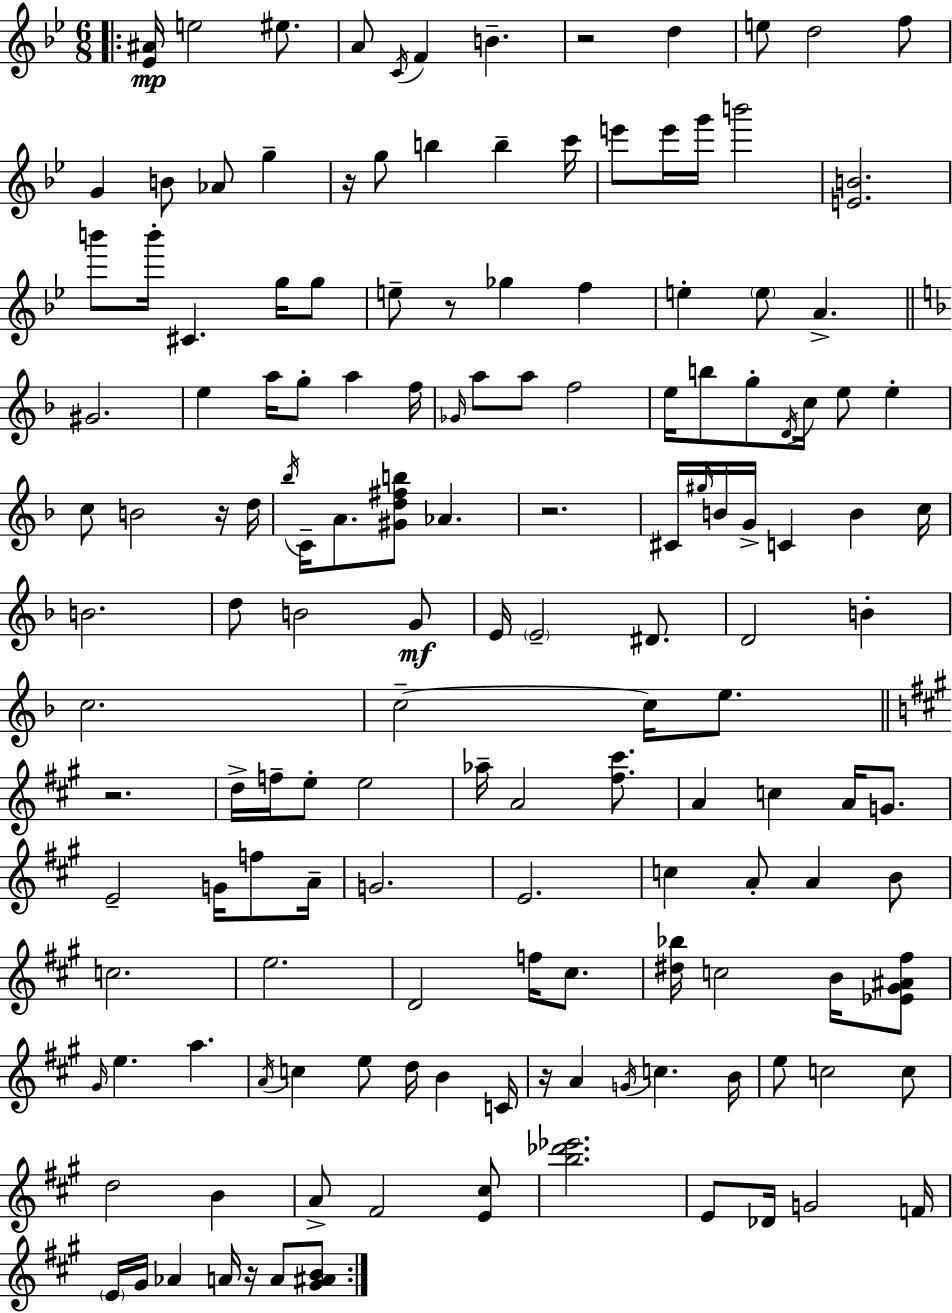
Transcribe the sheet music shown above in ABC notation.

X:1
T:
M:6/8
L:1/8
K:Gm
|: !mp![E^A]/2 =e4 ^e3/2 | A {/C/2} F2 !tenuto!=B3 | z4 d2 | =e d4 f |
G2 =B _A !tenuto!g2 | z/2 g =b2 !tenuto!=b2 c'/2 | =e' =e'/2 g'/2 =b'4 | [=E=B]6 |
=b' .=b'/2 ^C3 g/2 g | !tenuto!=e z _g2 f2 | .=e2 =e !accent!A3 ||
K:F
^G6 | e2 a/2 .g a2 f/2 | {_G/2} a a f4 | e/2 =b .g {/D/2} c/2 e .e2 |
c =B4 z/2 d/2 | {/b/2} !tenuto!C/2 A3/2 [^Gd^f=b] _A3 | z6 | ^C/2 {^g/2} =B/2 !accent!=G/2 =C2 =B2 =c/2 |
=B6 | d =B4 !mf!G | E/2 !tenuto!E4 ^D3/2 | D4 .=B2 |
c6 | !tenuto!c4- c/2 e3/2 ||
K:A
z6 | !accent!d/2 !tenuto!=f/2 .e e4 | !tenuto!_a/2 =A4 [fc']3/2 | A2 =c2 A/2 =G3/2 |
!tenuto!E4 =G/2 =f !tenuto!A/2 | =G6 | E6 | =c2 .A A2 B |
=c6 | e6 | D4 =f/2 c3/2 | [^d_b]/2 =c4 =B/2 [_EG^Af] |
{G/2} e3 a3 | {/A/2} =c2 e d/2 B2 =C/2 | z/2 A2 {/=G/2} =c3 B/2 | e =c4 =c |
d4 B2 | !accent!A F4 [Ec] | [b_d'_e']6 | E _D/2 =G4 =F/2 |
E/2 G/2 _A2 =A/2 z/2 =A [G^AB] :|